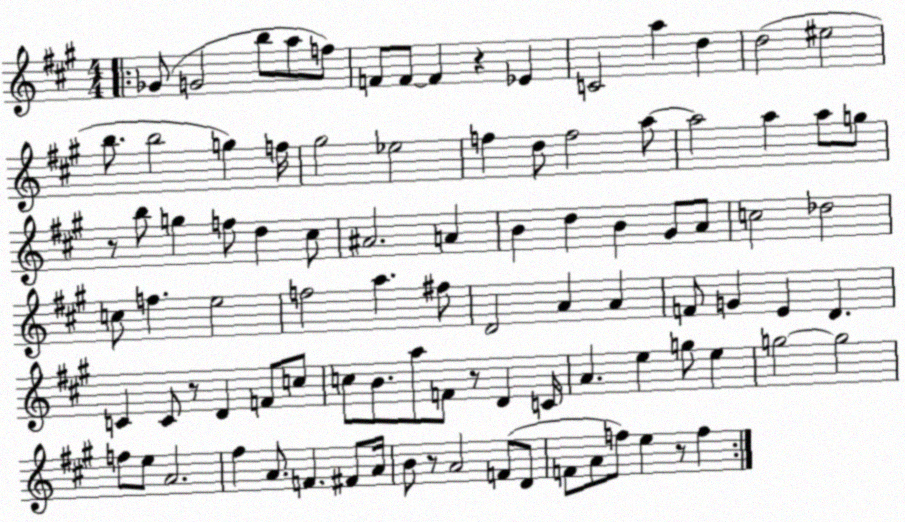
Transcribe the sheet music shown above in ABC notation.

X:1
T:
M:4/4
L:1/8
K:A
|: (_G =G4 b a =f) | =F =F- =F2 z2 _E2 | =C4 a2 d2 | (d4 ^e4 |
b3/2 b4 =g2) =f/2 | g4 _e4 | =f2 d =f4 a- | a4 a2 a =g |
z b =g2 =f d2 c | ^A6 =A2 | B2 d2 B2 G A | =c4 _d4 |
=c =f3 e4 | =f4 a3 ^f | D4 A2 A2 | =F =G2 E2 D3 |
=C2 =C z D2 =F =c | =c B3/2 a =F z D2 =C/2 | A3 e2 =g e2 | =g4- =g4 |
=f e A6 | f2 A3/2 =F3 ^F A/2 | B z A4 (=F D | =F A =f) e2 z =f2 :|